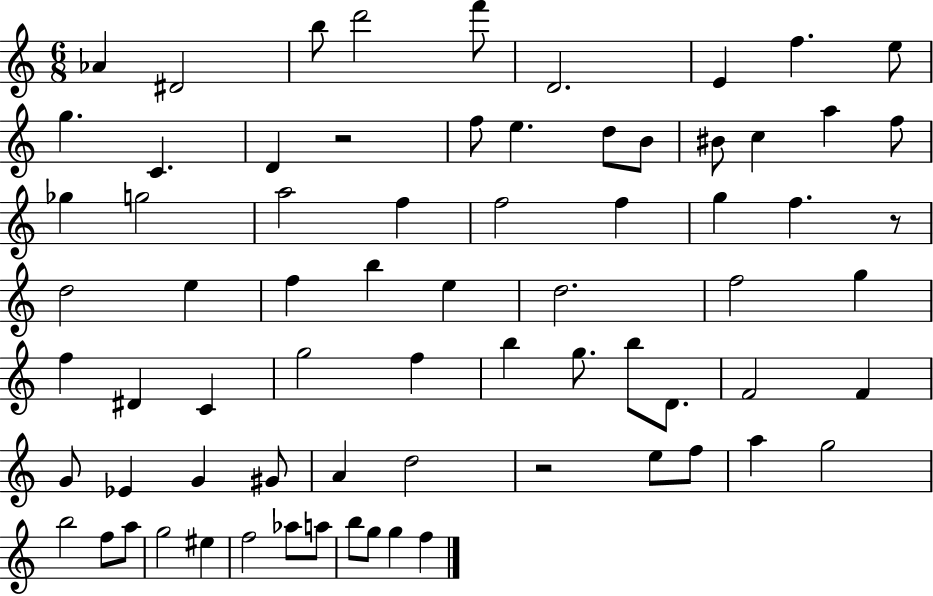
{
  \clef treble
  \numericTimeSignature
  \time 6/8
  \key c \major
  aes'4 dis'2 | b''8 d'''2 f'''8 | d'2. | e'4 f''4. e''8 | \break g''4. c'4. | d'4 r2 | f''8 e''4. d''8 b'8 | bis'8 c''4 a''4 f''8 | \break ges''4 g''2 | a''2 f''4 | f''2 f''4 | g''4 f''4. r8 | \break d''2 e''4 | f''4 b''4 e''4 | d''2. | f''2 g''4 | \break f''4 dis'4 c'4 | g''2 f''4 | b''4 g''8. b''8 d'8. | f'2 f'4 | \break g'8 ees'4 g'4 gis'8 | a'4 d''2 | r2 e''8 f''8 | a''4 g''2 | \break b''2 f''8 a''8 | g''2 eis''4 | f''2 aes''8 a''8 | b''8 g''8 g''4 f''4 | \break \bar "|."
}